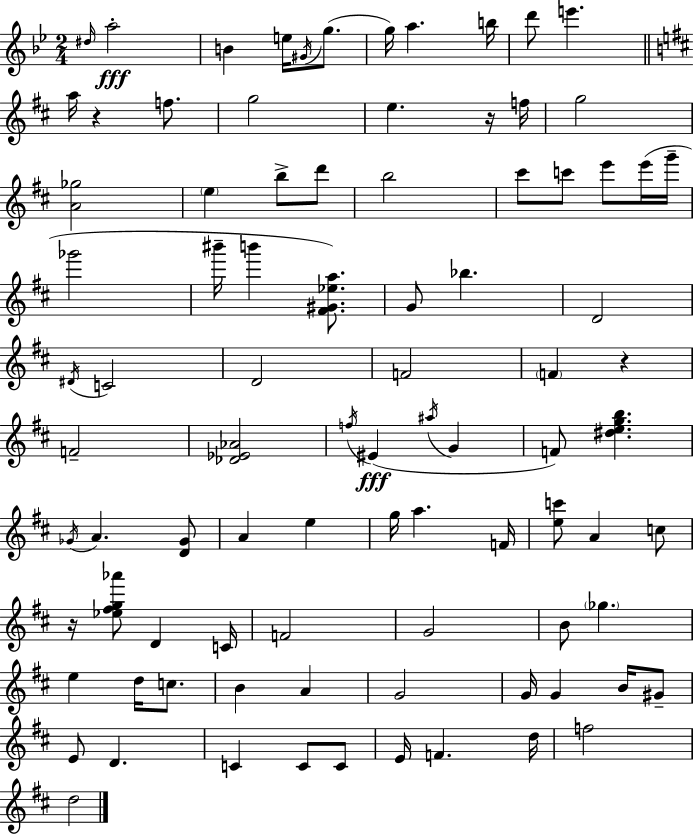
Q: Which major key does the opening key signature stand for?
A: Bb major